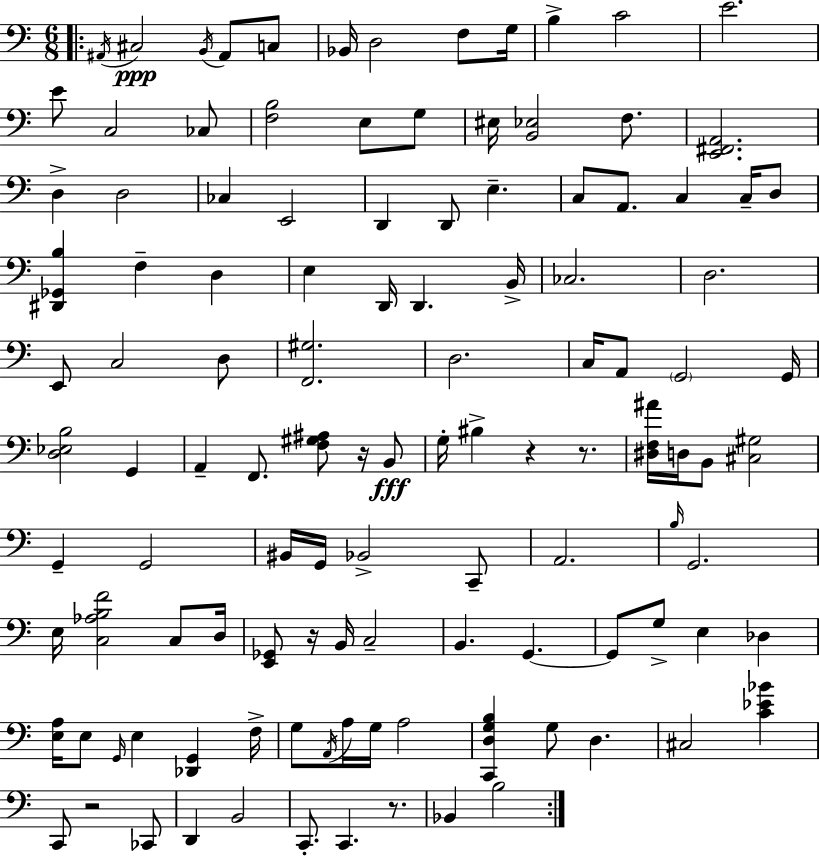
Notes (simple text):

{A#2/s} C#3/h {B2/s} A#2/e C3/e Bb2/s D3/h F3/e G3/s B3/q C4/h E4/h. E4/e C3/h Cb3/e [F3,B3]/h E3/e G3/e E#3/s [B2,Eb3]/h F3/e. [E2,F#2,A2]/h. D3/q D3/h Cb3/q E2/h D2/q D2/e E3/q. C3/e A2/e. C3/q C3/s D3/e [D#2,Gb2,B3]/q F3/q D3/q E3/q D2/s D2/q. B2/s Cb3/h. D3/h. E2/e C3/h D3/e [F2,G#3]/h. D3/h. C3/s A2/e G2/h G2/s [D3,Eb3,B3]/h G2/q A2/q F2/e. [F3,G#3,A#3]/e R/s B2/e G3/s B#3/q R/q R/e. [D#3,F3,A#4]/s D3/s B2/e [C#3,G#3]/h G2/q G2/h B#2/s G2/s Bb2/h C2/e A2/h. {B3/s} G2/h. E3/s [C3,Ab3,B3,F4]/h C3/e D3/s [E2,Gb2]/e R/s B2/s C3/h B2/q. G2/q. G2/e G3/e E3/q Db3/q [E3,A3]/s E3/e {G2/s} E3/q [Db2,G2]/q F3/s G3/e {A2/s} A3/s G3/s A3/h [C2,D3,G3,B3]/q G3/e D3/q. C#3/h [C4,Eb4,Bb4]/q C2/e R/h Cb2/e D2/q B2/h C2/e. C2/q. R/e. Bb2/q B3/h